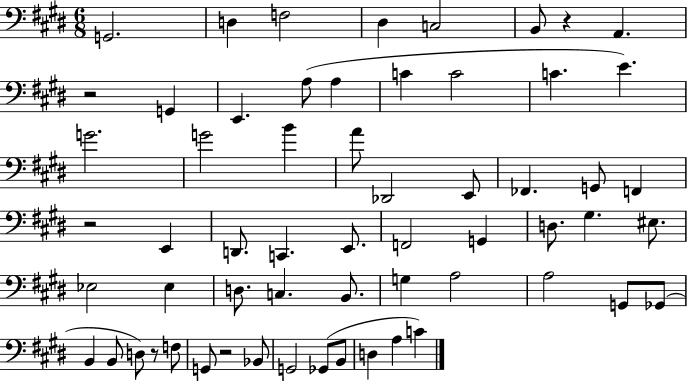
{
  \clef bass
  \numericTimeSignature
  \time 6/8
  \key e \major
  g,2. | d4 f2 | dis4 c2 | b,8 r4 a,4. | \break r2 g,4 | e,4. a8( a4 | c'4 c'2 | c'4. e'4.) | \break g'2. | g'2 b'4 | a'8 des,2 e,8 | fes,4. g,8 f,4 | \break r2 e,4 | d,8. c,4. e,8. | f,2 g,4 | d8. gis4. eis8. | \break ees2 ees4 | d8. c4. b,8. | g4 a2 | a2 g,8 ges,8( | \break b,4 b,8 d8) r8 f8 | g,8 r2 bes,8 | g,2 ges,8( b,8 | d4 a4 c'4) | \break \bar "|."
}